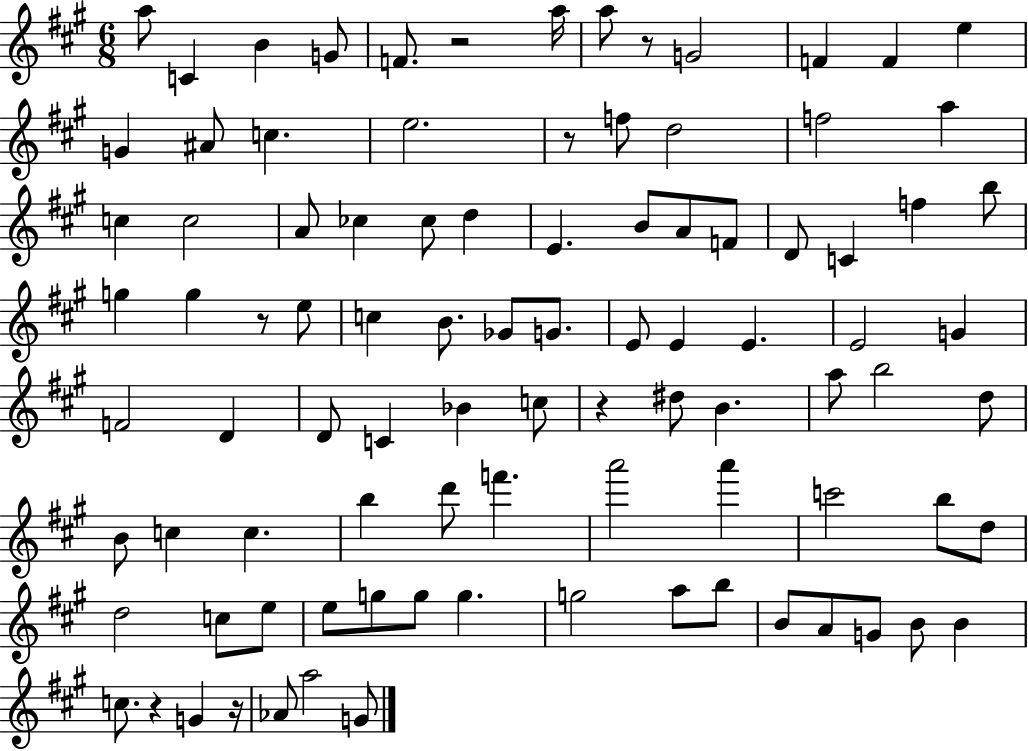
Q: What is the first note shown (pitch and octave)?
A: A5